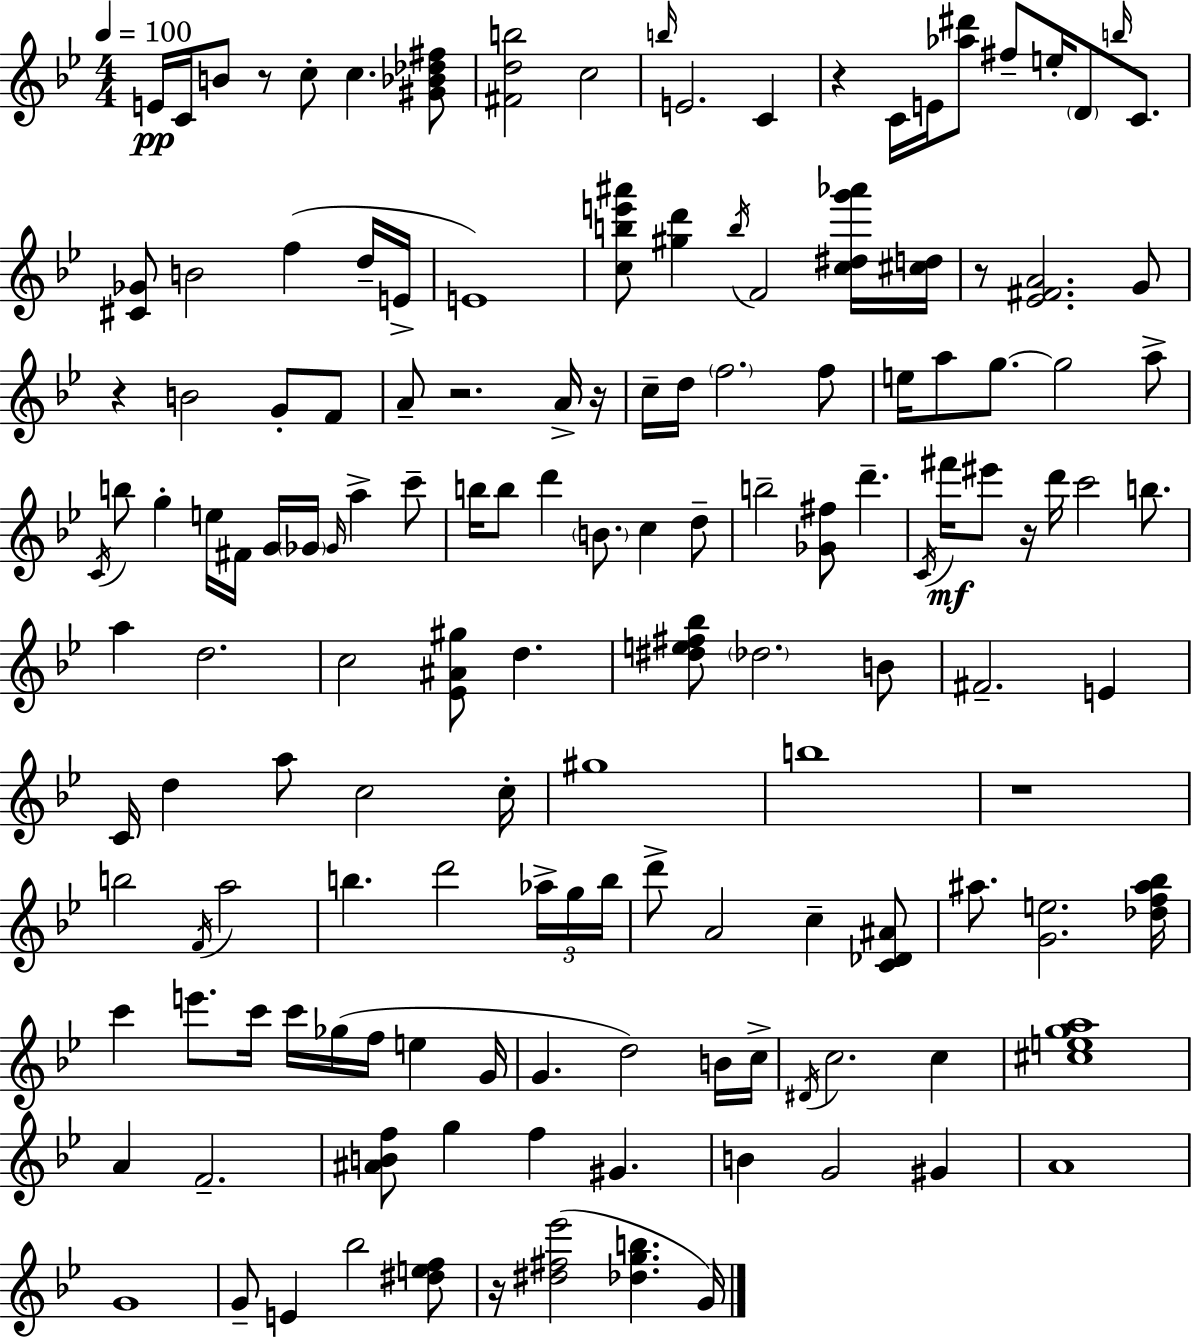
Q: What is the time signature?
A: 4/4